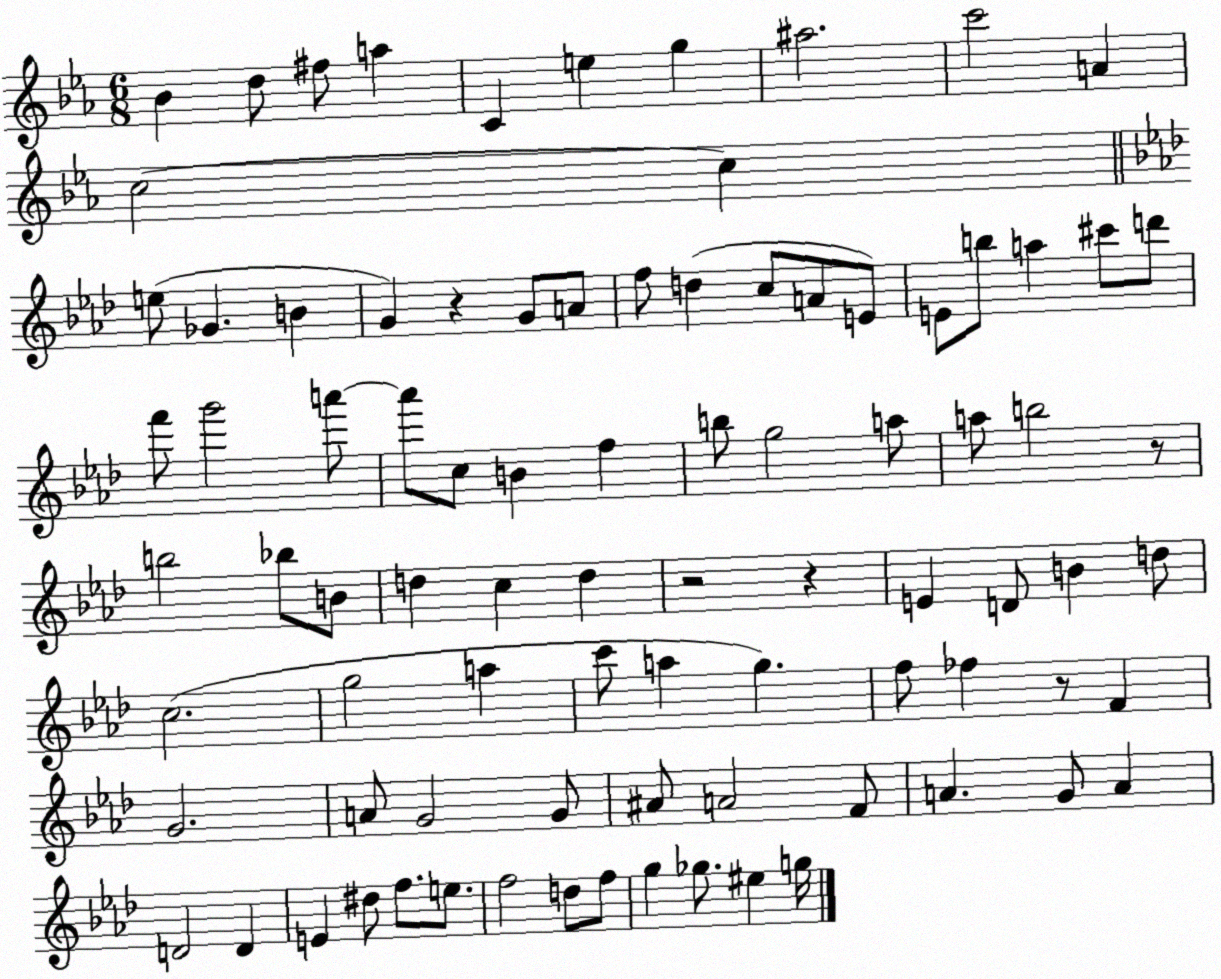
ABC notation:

X:1
T:
M:6/8
L:1/8
K:Eb
B2 d ^f =a2 | C2 =e2 g2 | ^a6 | c'4 =A2 |
c4- c2 ||
K:Ab
(=e _G3 =B2 | G2) z2 G =A | f (=d2 c =A =E) | =E =b =a2 ^c' =d' |
f' g'4 =a'- | =a' c =B2 f2 | =b g4 =a | =a =b4 z |
=b4 _b =B | =d2 c2 =d2 | z4 z2 | =E2 =D =B2 =d |
(c6 | g4 =a2 | c' =a2 g3) | f _f2 z =F2 |
G6 | =A G4 G | ^A =A4 F | =A3 G =A2 |
=D4 =D2 | =E2 ^d f3/2 =e3/2 | f4 =d f | g2 _g3/2 ^e2 =g/2 |]